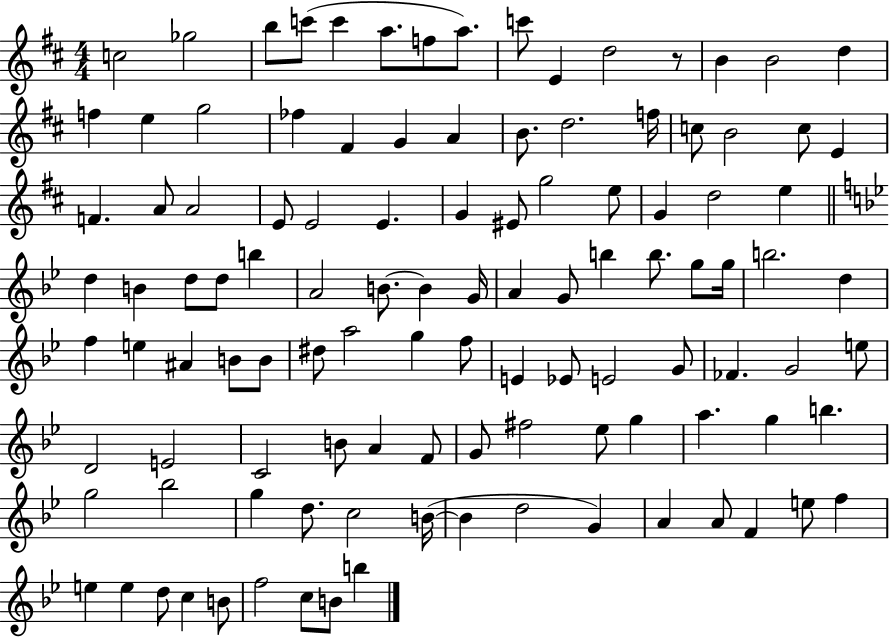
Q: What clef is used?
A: treble